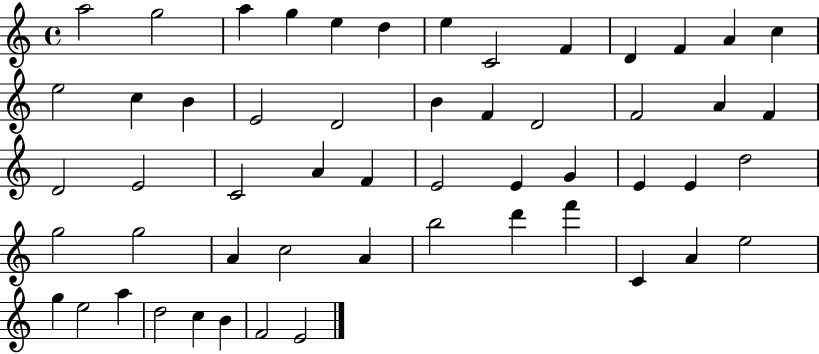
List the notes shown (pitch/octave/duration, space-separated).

A5/h G5/h A5/q G5/q E5/q D5/q E5/q C4/h F4/q D4/q F4/q A4/q C5/q E5/h C5/q B4/q E4/h D4/h B4/q F4/q D4/h F4/h A4/q F4/q D4/h E4/h C4/h A4/q F4/q E4/h E4/q G4/q E4/q E4/q D5/h G5/h G5/h A4/q C5/h A4/q B5/h D6/q F6/q C4/q A4/q E5/h G5/q E5/h A5/q D5/h C5/q B4/q F4/h E4/h